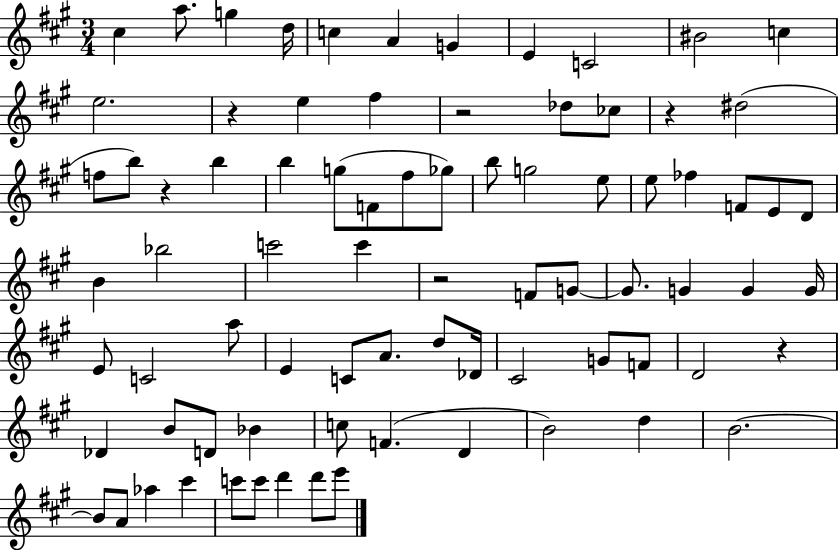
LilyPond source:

{
  \clef treble
  \numericTimeSignature
  \time 3/4
  \key a \major
  cis''4 a''8. g''4 d''16 | c''4 a'4 g'4 | e'4 c'2 | bis'2 c''4 | \break e''2. | r4 e''4 fis''4 | r2 des''8 ces''8 | r4 dis''2( | \break f''8 b''8) r4 b''4 | b''4 g''8( f'8 fis''8 ges''8) | b''8 g''2 e''8 | e''8 fes''4 f'8 e'8 d'8 | \break b'4 bes''2 | c'''2 c'''4 | r2 f'8 g'8~ | g'8. g'4 g'4 g'16 | \break e'8 c'2 a''8 | e'4 c'8 a'8. d''8 des'16 | cis'2 g'8 f'8 | d'2 r4 | \break des'4 b'8 d'8 bes'4 | c''8 f'4.( d'4 | b'2) d''4 | b'2.~ | \break b'8 a'8 aes''4 cis'''4 | c'''8 c'''8 d'''4 d'''8 e'''8 | \bar "|."
}